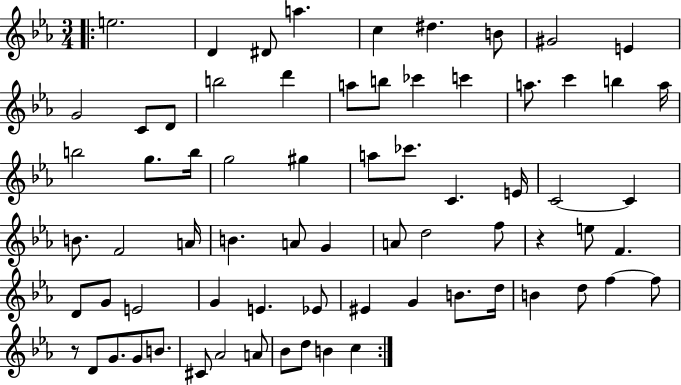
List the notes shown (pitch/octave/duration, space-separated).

E5/h. D4/q D#4/e A5/q. C5/q D#5/q. B4/e G#4/h E4/q G4/h C4/e D4/e B5/h D6/q A5/e B5/e Cb6/q C6/q A5/e. C6/q B5/q A5/s B5/h G5/e. B5/s G5/h G#5/q A5/e Cb6/e. C4/q. E4/s C4/h C4/q B4/e. F4/h A4/s B4/q. A4/e G4/q A4/e D5/h F5/e R/q E5/e F4/q. D4/e G4/e E4/h G4/q E4/q. Eb4/e E#4/q G4/q B4/e. D5/s B4/q D5/e F5/q F5/e R/e D4/e G4/e. G4/e B4/e. C#4/e Ab4/h A4/e Bb4/e D5/e B4/q C5/q